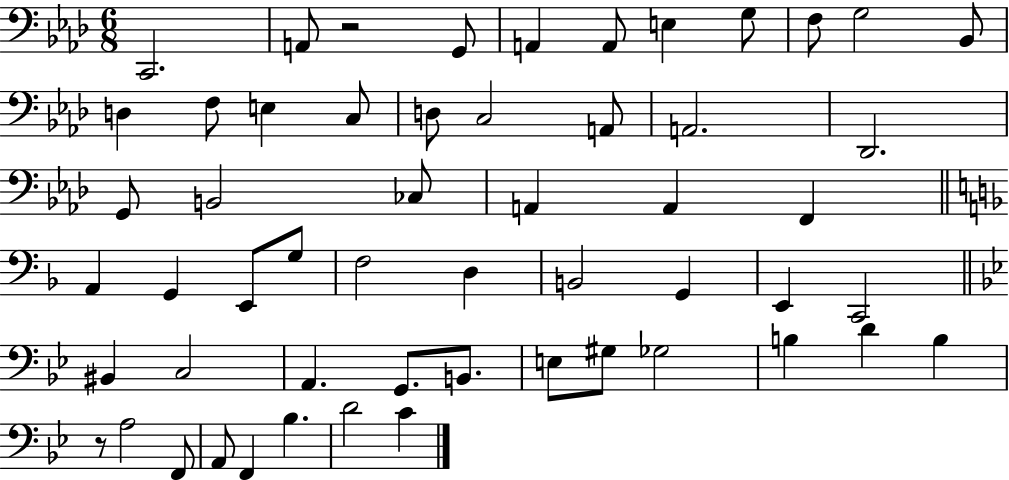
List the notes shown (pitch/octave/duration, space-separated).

C2/h. A2/e R/h G2/e A2/q A2/e E3/q G3/e F3/e G3/h Bb2/e D3/q F3/e E3/q C3/e D3/e C3/h A2/e A2/h. Db2/h. G2/e B2/h Cb3/e A2/q A2/q F2/q A2/q G2/q E2/e G3/e F3/h D3/q B2/h G2/q E2/q C2/h B#2/q C3/h A2/q. G2/e. B2/e. E3/e G#3/e Gb3/h B3/q D4/q B3/q R/e A3/h F2/e A2/e F2/q Bb3/q. D4/h C4/q